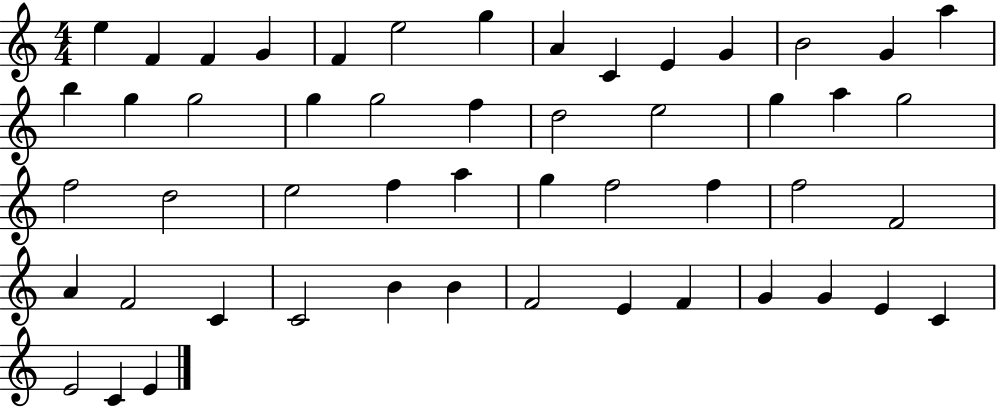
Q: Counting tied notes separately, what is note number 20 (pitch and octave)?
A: F5